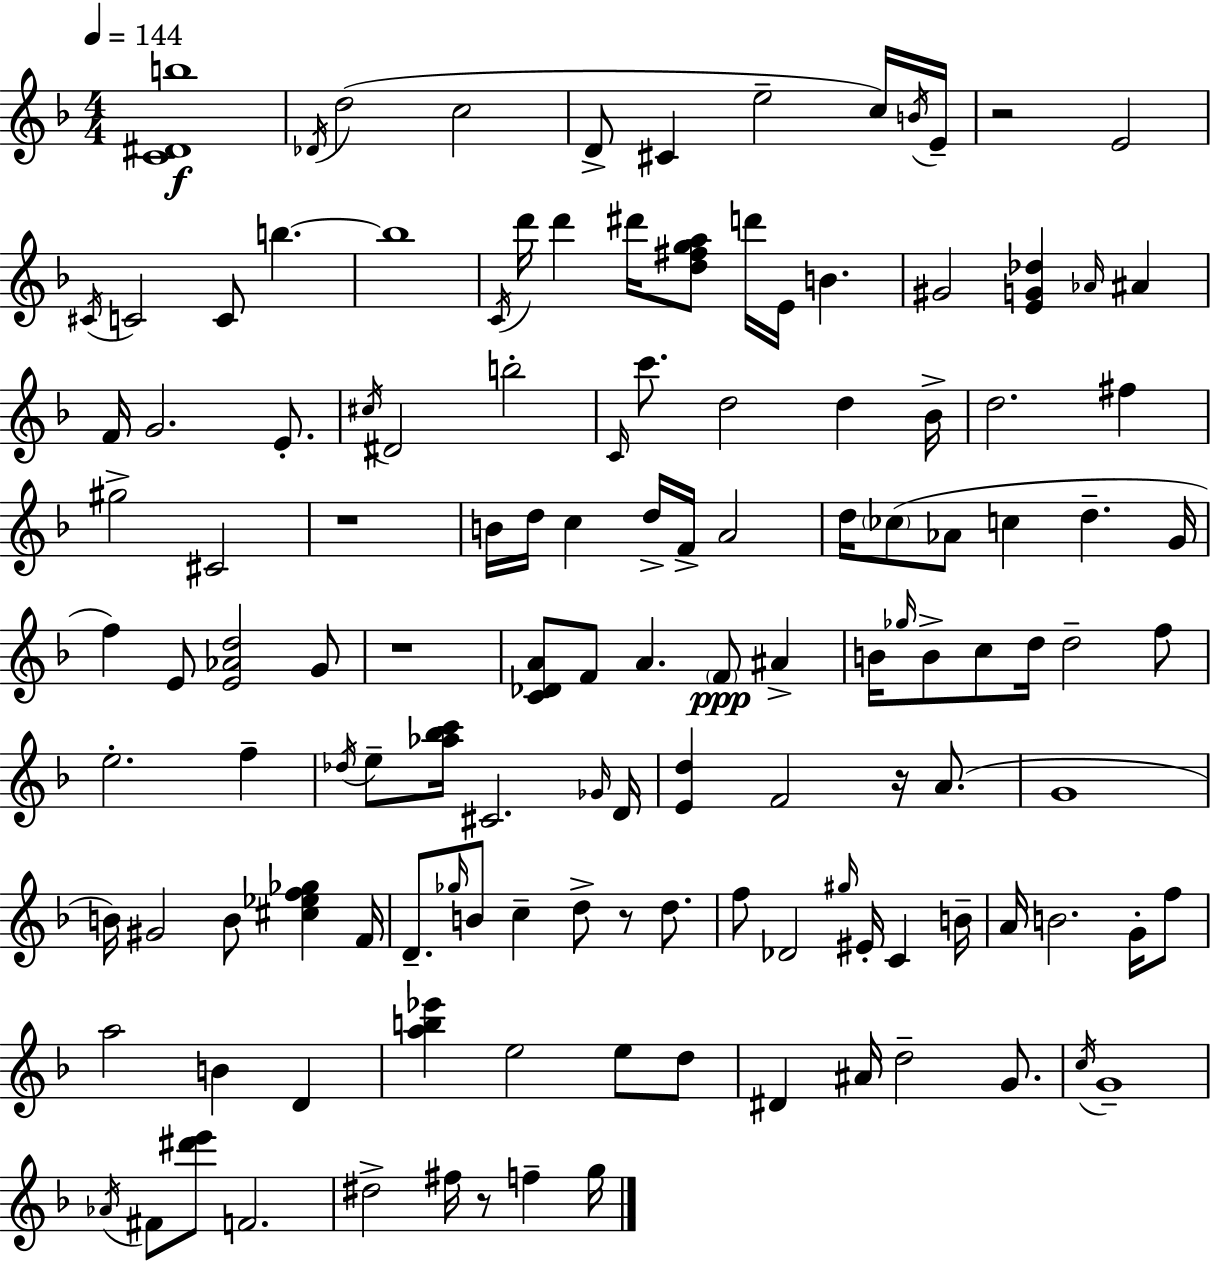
[C4,D#4,B5]/w {Db4/s} D5/h C5/h D4/e C#4/q E5/h C5/s {B4/s} E4/s R/h E4/h {C#4/s} C4/h C4/e B5/q. B5/w {C4/s} D6/s D6/q D#6/s [D5,F#5,G5,A5]/e D6/s E4/s B4/q. G#4/h [E4,G4,Db5]/q {Ab4/s} A#4/q F4/s G4/h. E4/e. {C#5/s} D#4/h B5/h {C4/s} C6/e. D5/h D5/q Bb4/s D5/h. F#5/q G#5/h C#4/h R/w B4/s D5/s C5/q D5/s F4/s A4/h D5/s Cb5/e Ab4/e C5/q D5/q. G4/s F5/q E4/e [E4,Ab4,D5]/h G4/e R/w [C4,Db4,A4]/e F4/e A4/q. F4/e A#4/q B4/s {Gb5/s} B4/e C5/e D5/s D5/h F5/e E5/h. F5/q {Db5/s} E5/e [Ab5,Bb5,C6]/s C#4/h. {Gb4/s} D4/s [E4,D5]/q F4/h R/s A4/e. G4/w B4/s G#4/h B4/e [C#5,Eb5,F5,Gb5]/q F4/s D4/e. {Gb5/s} B4/e C5/q D5/e R/e D5/e. F5/e Db4/h {G#5/s} E#4/s C4/q B4/s A4/s B4/h. G4/s F5/e A5/h B4/q D4/q [A5,B5,Eb6]/q E5/h E5/e D5/e D#4/q A#4/s D5/h G4/e. {C5/s} G4/w {Ab4/s} F#4/e [D#6,E6]/e F4/h. D#5/h F#5/s R/e F5/q G5/s